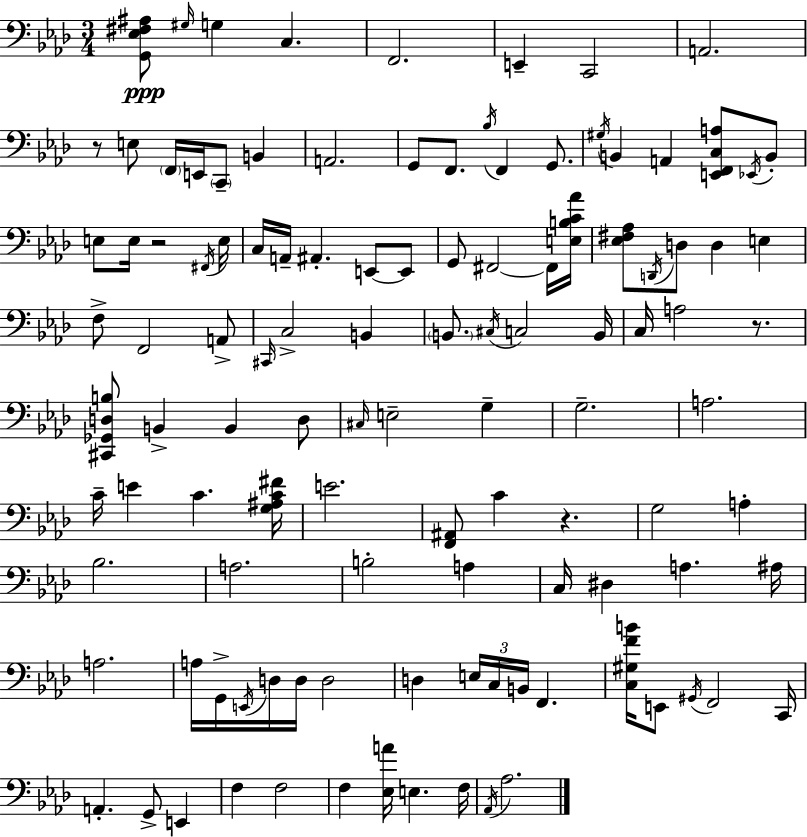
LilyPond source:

{
  \clef bass
  \numericTimeSignature
  \time 3/4
  \key f \minor
  <g, ees fis ais>8\ppp \grace { gis16 } g4 c4. | f,2. | e,4-- c,2 | a,2. | \break r8 e8 \parenthesize f,16 e,16 \parenthesize c,8-- b,4 | a,2. | g,8 f,8. \acciaccatura { bes16 } f,4 g,8. | \acciaccatura { gis16 } b,4 a,4 <e, f, c a>8 \acciaccatura { ees,16 } b,8-. | \break e8 e16 r2 \acciaccatura { fis,16 } e16 | c16 a,16-- ais,4.-. e,8~ e,8 | g,8 fis,2~ fis,16 <e b c' aes'>16 | <ees fis aes>8 \acciaccatura { d,16 } d8 d4 e4 | \break f8-> f,2 a,8-> | \grace { cis,16 } c2-> b,4 | \parenthesize b,8. \acciaccatura { cis16 } c2 b,16 | c16 a2 r8. | \break <cis, ges, d b>8 b,4-> b,4 d8 | \grace { cis16 } e2-- g4-- | g2.-- | a2. | \break c'16-- e'4 c'4. <g ais c' fis'>16 | e'2. | <f, ais,>8 c'4 r4. | g2 a4-. | \break bes2. | a2. | b2-. a4 | c16 dis4 a4. ais16 | \break a2. | a16 g,16-> \acciaccatura { e,16 } d16 d16 d2 | d4 \tuplet 3/2 { e16 c16 b,16 } f,4. | <c gis f' b'>16 e,8 \acciaccatura { gis,16 } f,2 c,16 | \break a,4.-. g,8-> e,4 | f4 f2 | f4 <ees a'>16 e4. f16 | \acciaccatura { aes,16 } aes2. | \break \bar "|."
}